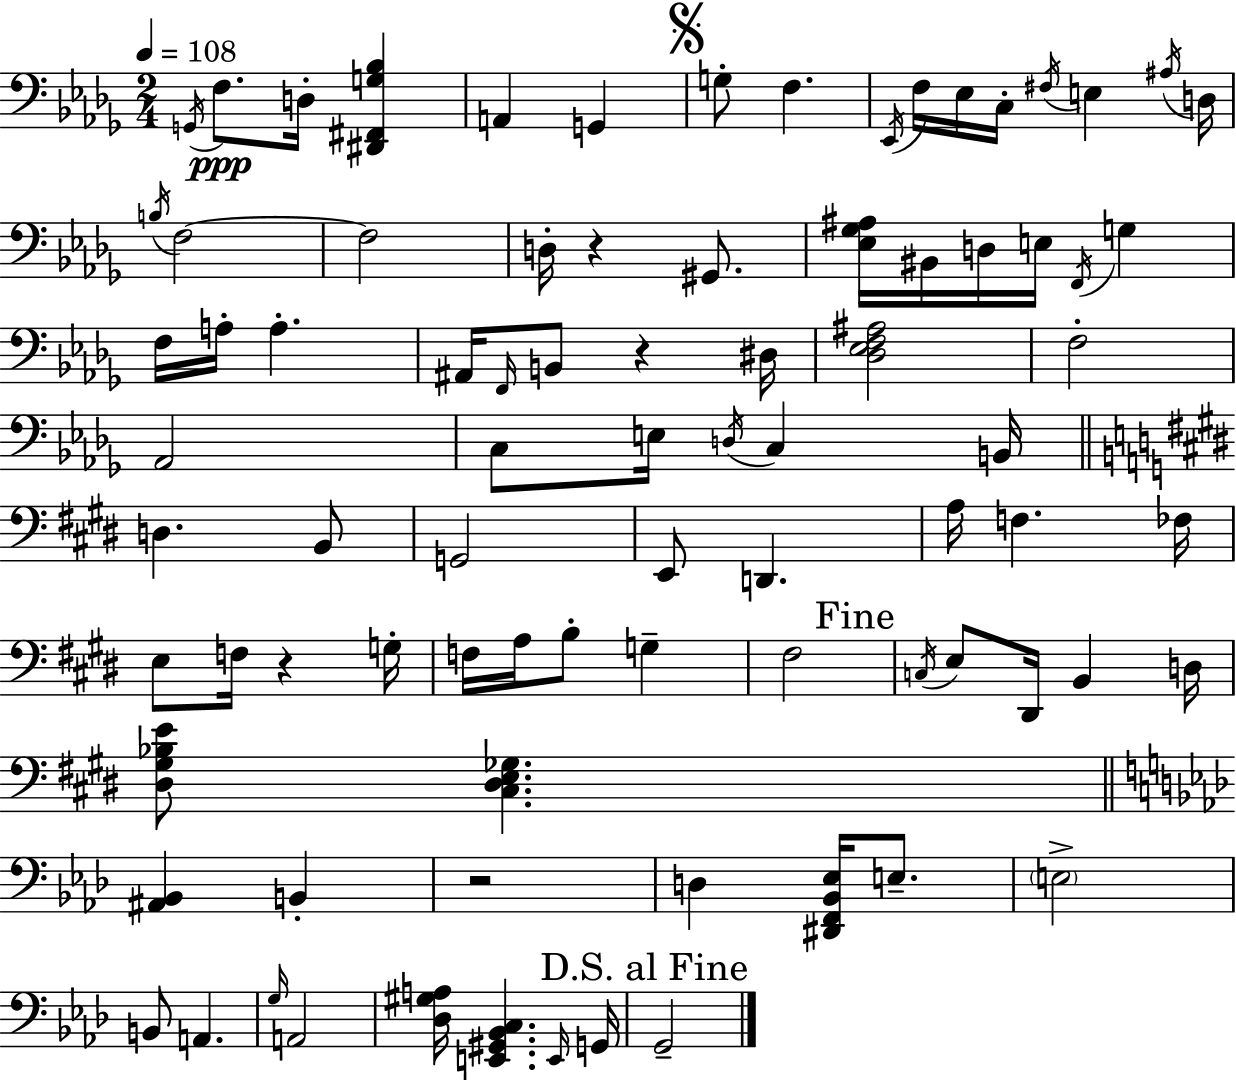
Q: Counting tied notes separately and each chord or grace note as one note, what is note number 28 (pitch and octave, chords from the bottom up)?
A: F3